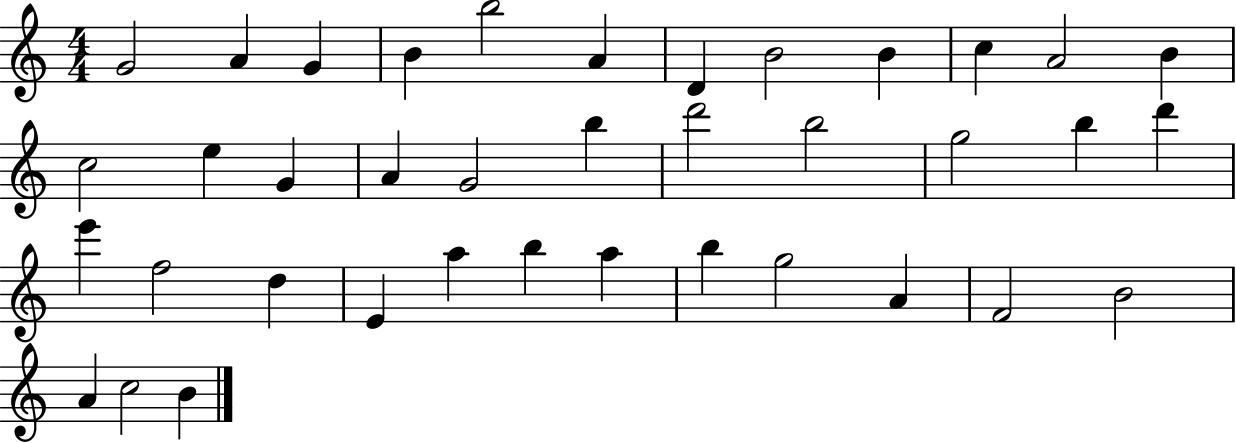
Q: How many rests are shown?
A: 0